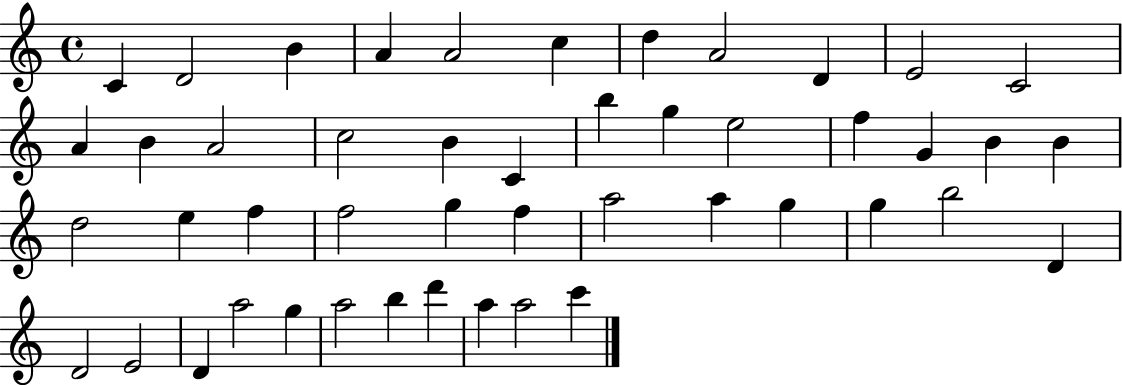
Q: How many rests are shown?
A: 0